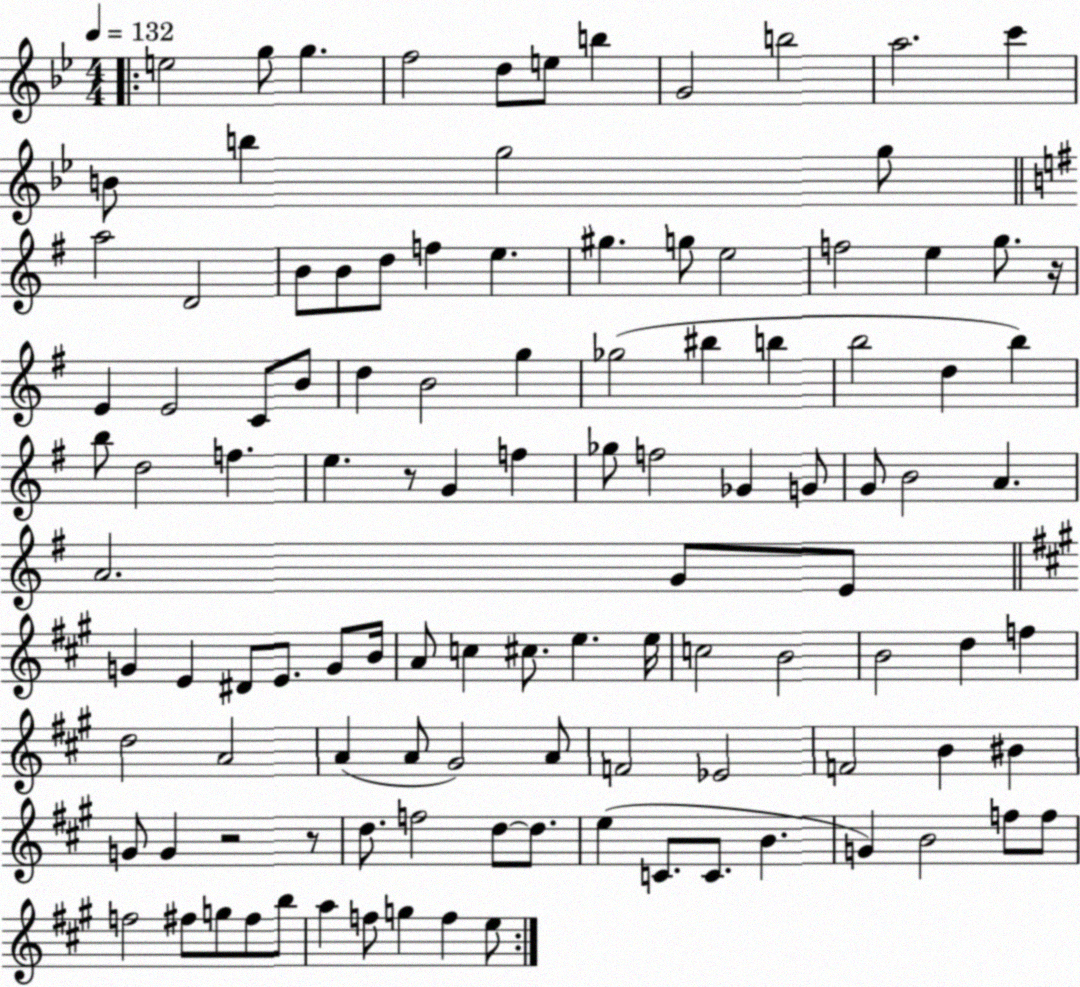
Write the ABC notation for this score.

X:1
T:
M:4/4
L:1/8
Q:1/4=132
K:Bb
|: =e4 g g3 | f4 d =e =b2 | G4 =b4 | a6 c'2 |
=B =b2 g4 g ||
K:G
a4 D4 | B B d =f2 e3 | ^g3 =g e4 | =f4 e2 g3/2 z/2 |
E2 E4 C B | d2 B4 g2 | (_g4 ^b2 =b2 | b4 d2 b2) |
b d4 =f3 | e3 z G2 =f2 | _g =f4 _G2 =G | G B4 A3 |
A6 G E ||
K:A
=G2 E2 ^D E3/2 =G B/2 | A =c2 ^c3/2 e3 e/2 | =c4 B4 | B4 d2 =f2 |
d4 A4 | (A2 A G4) A | =F4 _E4 | =F4 B2 ^B2 |
=G =G2 z4 z | d3/2 =f4 d- d3/2 | (e2 =C3/2 =C3/2 B3 | =G2) B4 =f =f |
=f4 ^f =g ^f b | a2 =f =g2 =f2 e :|